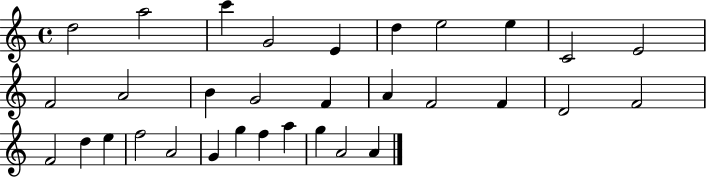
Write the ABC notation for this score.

X:1
T:
M:C
L:1/8
K:C
d4 a4 | c'2 G4 E2 | d2 e4 e2 | C4 E4 |
F4 A4 | B2 G4 F2 | A2 F4 F2 | D4 F4 |
F4 d2 e2 | f4 A4 | G2 g2 f2 a2 | g2 A4 A2 |]